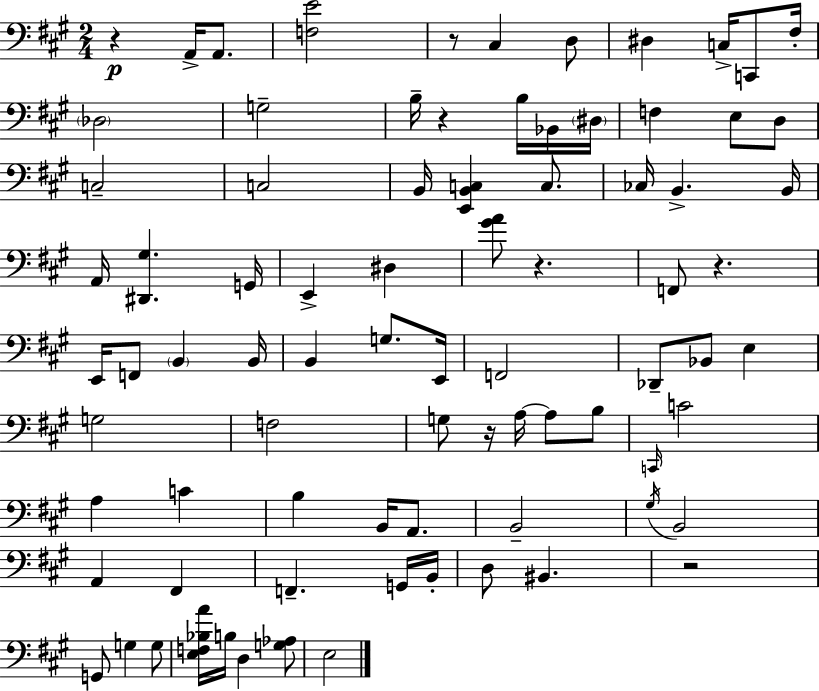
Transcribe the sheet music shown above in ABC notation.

X:1
T:
M:2/4
L:1/8
K:A clef=bass
!p!z2 !accent!A,,/2 A,,3/2 | [=F,E]4 | z C,2 D, | ^D,2 !accent!=C,/2 =C,, .F,/2 |
_D,4 | !tenuto!=G,4 | !tenuto!B,/2 z2 B,/2 _B,,/2 ^D,/2 | =F,2 E, D, |
!tenuto!=C,4 | =C,4 | B,,/2 [E,,B,,=C,]2 =C,3/2 | _C,/2 !accent!B,,3 B,,/2 |
A,,/2 [^D,,G,]3 =G,,/2 | !accent!E,,2 ^D,2 | [GA] z3 | =F,, z3 |
E,,/2 =F,, B,,2 B,,/2 | B,,2 =G,3/2 E,,/2 | =F,,4 | !tenuto!_D,, _B,, E,2 |
=G,4 | =F,4 | =G, z/2 A,/2- A, B, | {=C,,/2} =C4 |
A,2 =C2 | B,2 B,,/2 A,,3/2 | !tenuto!B,,4 | {/G,/2} B,,4 |
A,,2 F,,2 | !tenuto!=F,,3 =G,,/2 .B,,/2 | D, ^B,,3 | z4 |
=G,, =G,2 =G, | [E,=F,_B,A]/2 =B,/2 D,2 [=G,_A,] | E,4 |]